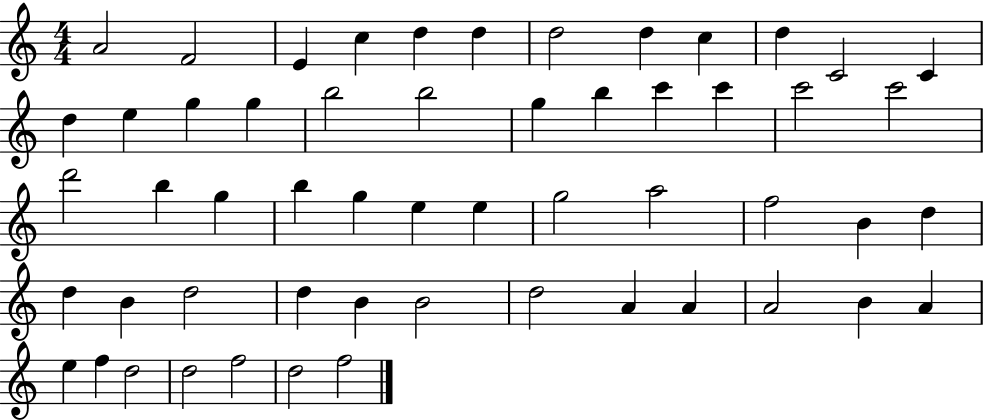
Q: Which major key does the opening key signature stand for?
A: C major